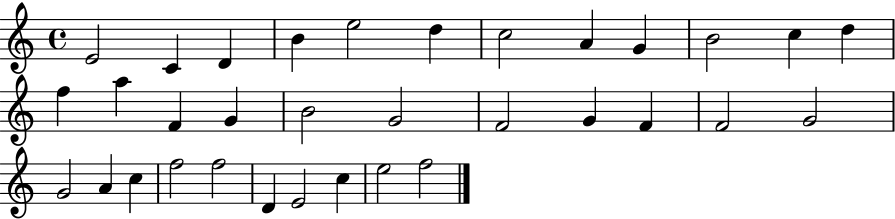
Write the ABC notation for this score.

X:1
T:
M:C
L:1/8
K:C
E4 C2 D2 | B2 e4 d2 | c4 A2 G2 | B4 c2 d2 |
f2 a2 F2 G2 | B4 G4 | F4 G2 F2 | F4 G4 |
G4 A2 c2 | f4 f4 | D2 E4 c2 | e4 f4 |]